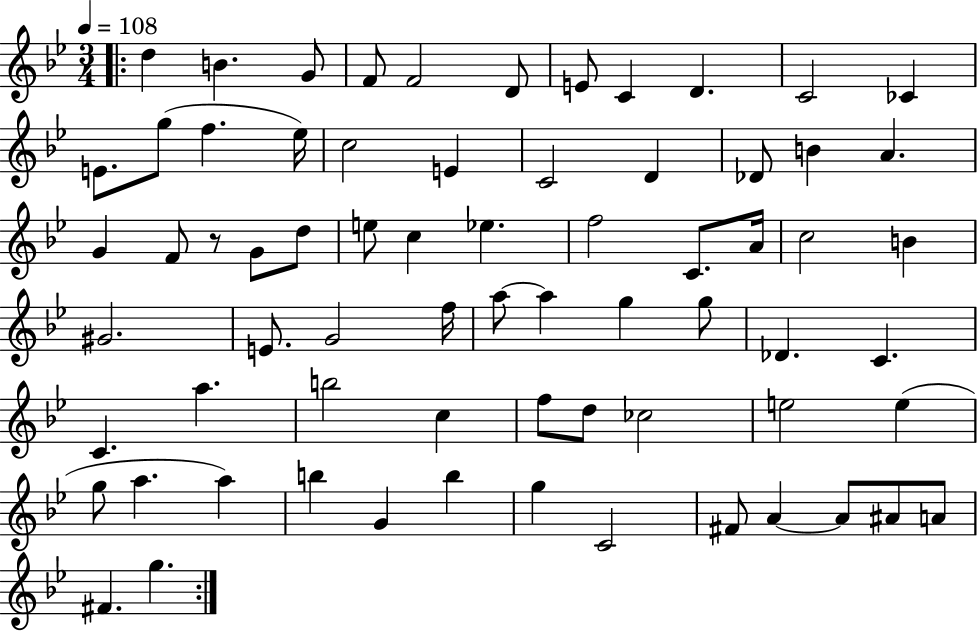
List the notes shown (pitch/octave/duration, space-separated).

D5/q B4/q. G4/e F4/e F4/h D4/e E4/e C4/q D4/q. C4/h Cb4/q E4/e. G5/e F5/q. Eb5/s C5/h E4/q C4/h D4/q Db4/e B4/q A4/q. G4/q F4/e R/e G4/e D5/e E5/e C5/q Eb5/q. F5/h C4/e. A4/s C5/h B4/q G#4/h. E4/e. G4/h F5/s A5/e A5/q G5/q G5/e Db4/q. C4/q. C4/q. A5/q. B5/h C5/q F5/e D5/e Cb5/h E5/h E5/q G5/e A5/q. A5/q B5/q G4/q B5/q G5/q C4/h F#4/e A4/q A4/e A#4/e A4/e F#4/q. G5/q.